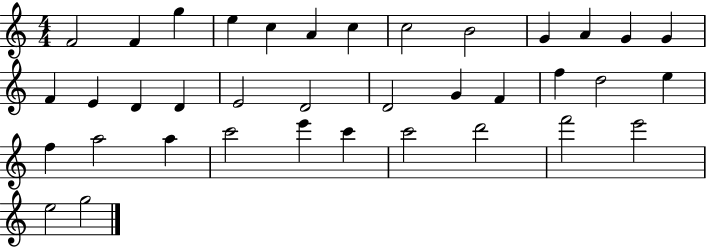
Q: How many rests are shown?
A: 0